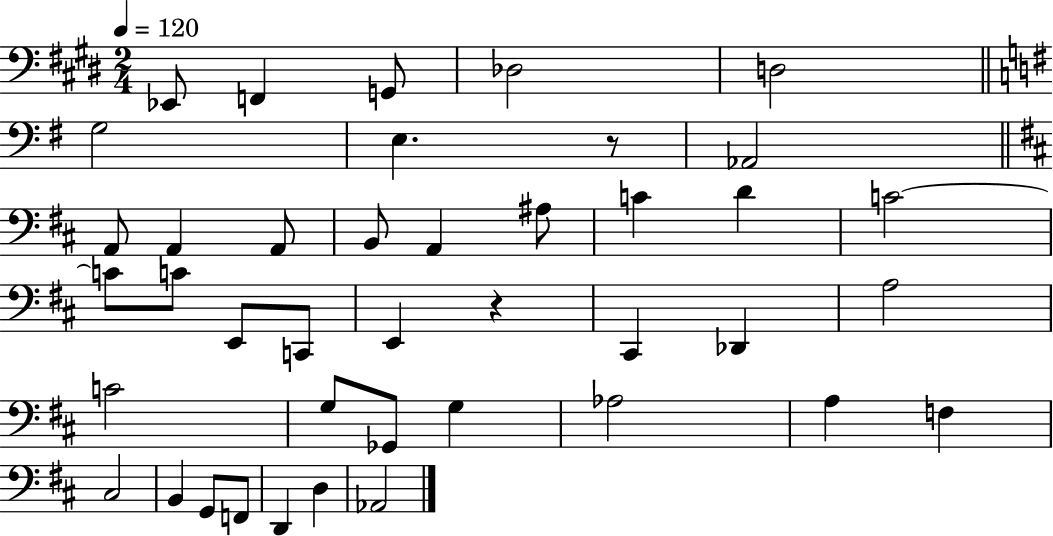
{
  \clef bass
  \numericTimeSignature
  \time 2/4
  \key e \major
  \tempo 4 = 120
  ees,8 f,4 g,8 | des2 | d2 | \bar "||" \break \key g \major g2 | e4. r8 | aes,2 | \bar "||" \break \key d \major a,8 a,4 a,8 | b,8 a,4 ais8 | c'4 d'4 | c'2~ | \break c'8 c'8 e,8 c,8 | e,4 r4 | cis,4 des,4 | a2 | \break c'2 | g8 ges,8 g4 | aes2 | a4 f4 | \break cis2 | b,4 g,8 f,8 | d,4 d4 | aes,2 | \break \bar "|."
}